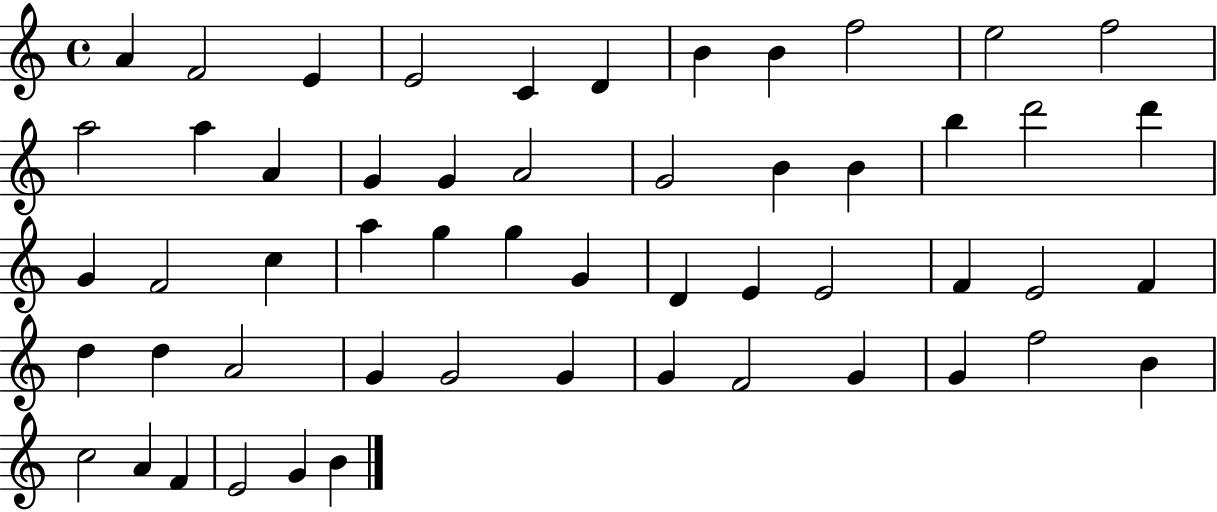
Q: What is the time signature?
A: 4/4